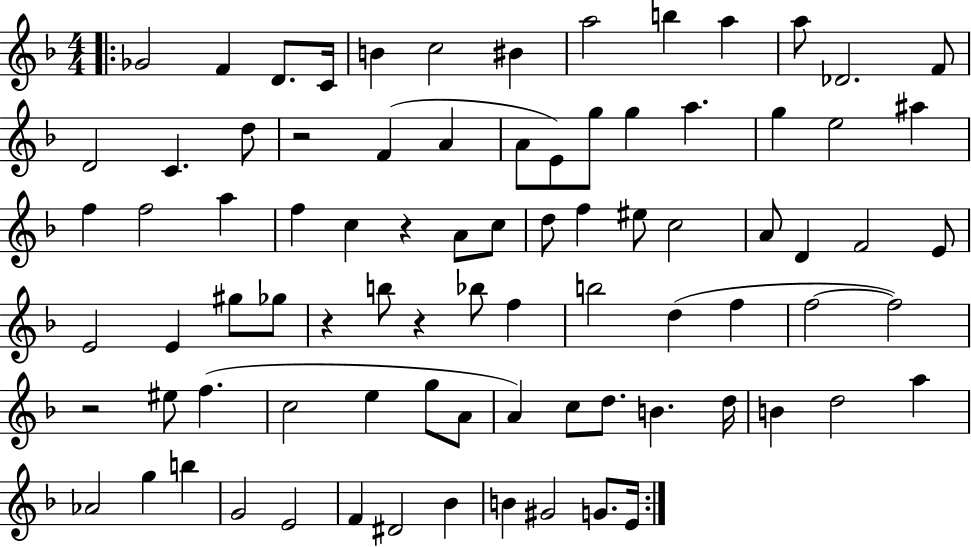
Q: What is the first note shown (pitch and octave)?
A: Gb4